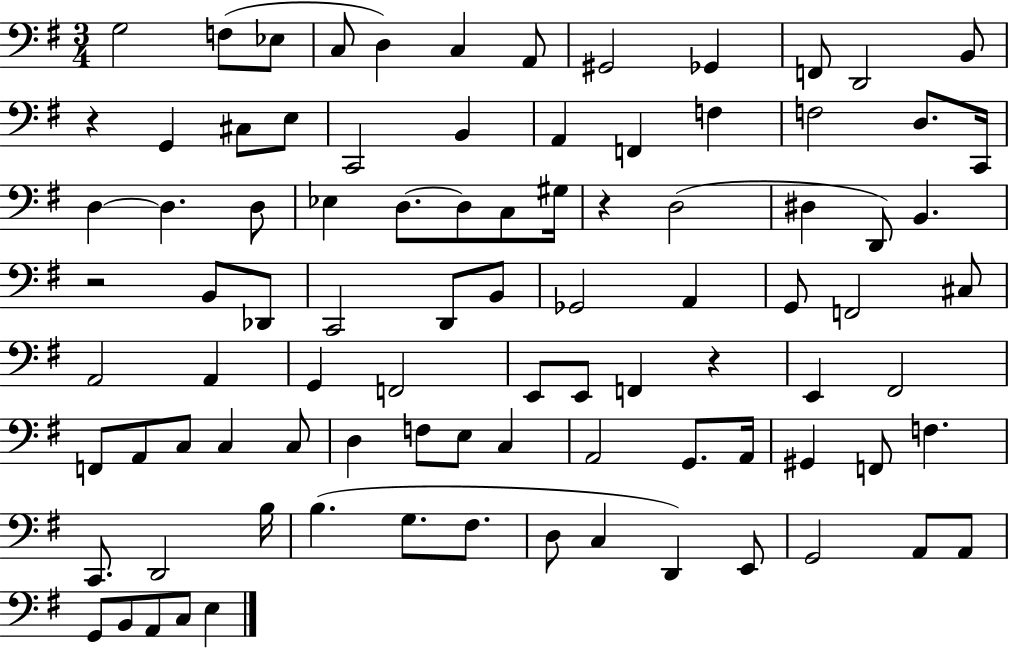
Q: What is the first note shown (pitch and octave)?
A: G3